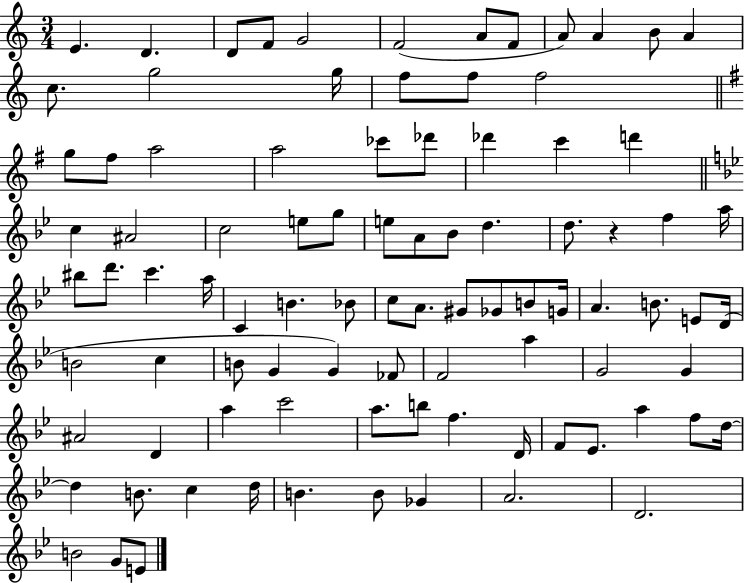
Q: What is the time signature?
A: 3/4